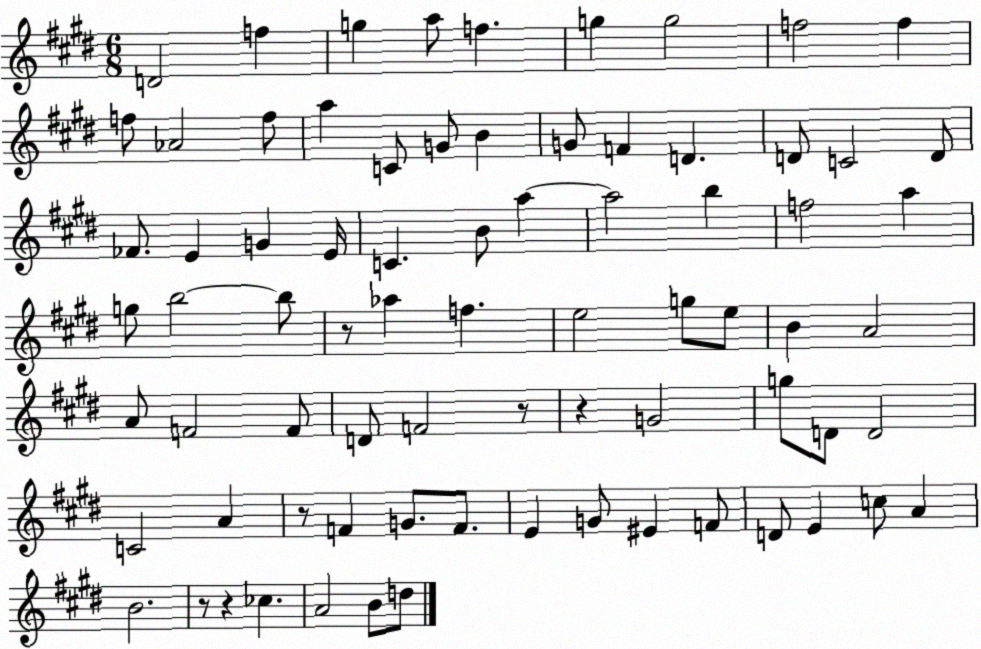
X:1
T:
M:6/8
L:1/8
K:E
=D4 =f2 | =g2 a =f3 | =g2 =g4 | =f4 =f2 |
=f _A4 =f | a2 =C =G B2 | =G =F2 =D3 | =D =C4 =D |
_F3/2 E2 =G2 E/2 | =C3 B a2- | a4 b2 | =f4 a2 |
=g b4- b | z _a2 =f3 | e4 =g e | B2 A4 |
A =F4 =F | =D =F4 z | z2 =G4 | =g =D =D4 |
=C4 A2 | z =F2 =G3/2 =F3/2 | E2 =G ^E2 =F | =D E2 =c A2 |
B6 | z z2 _c3 | A4 B =d |]